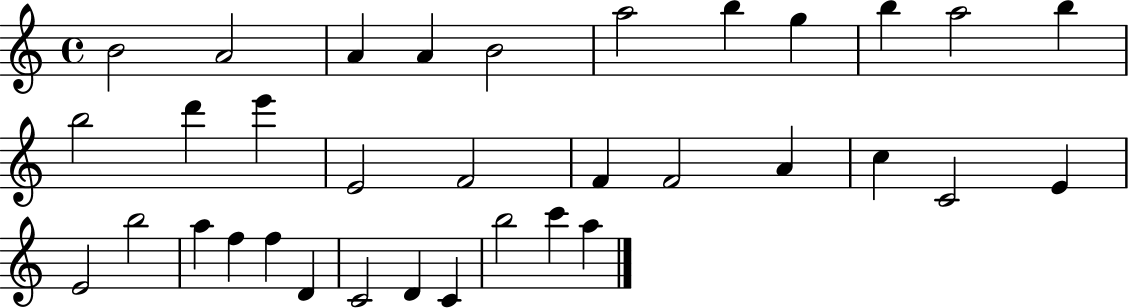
X:1
T:
M:C
L:1/8
K:C
B4 A4 | A2 A2 B4 | a4 b2 g2 | b2 a4 b2 |
b4 d'2 e'2 | E4 F4 | F2 F4 A2 | c2 C4 E2 |
E4 b4 | a2 f2 f2 D2 | C4 D2 C2 | b4 c'2 a2 |]